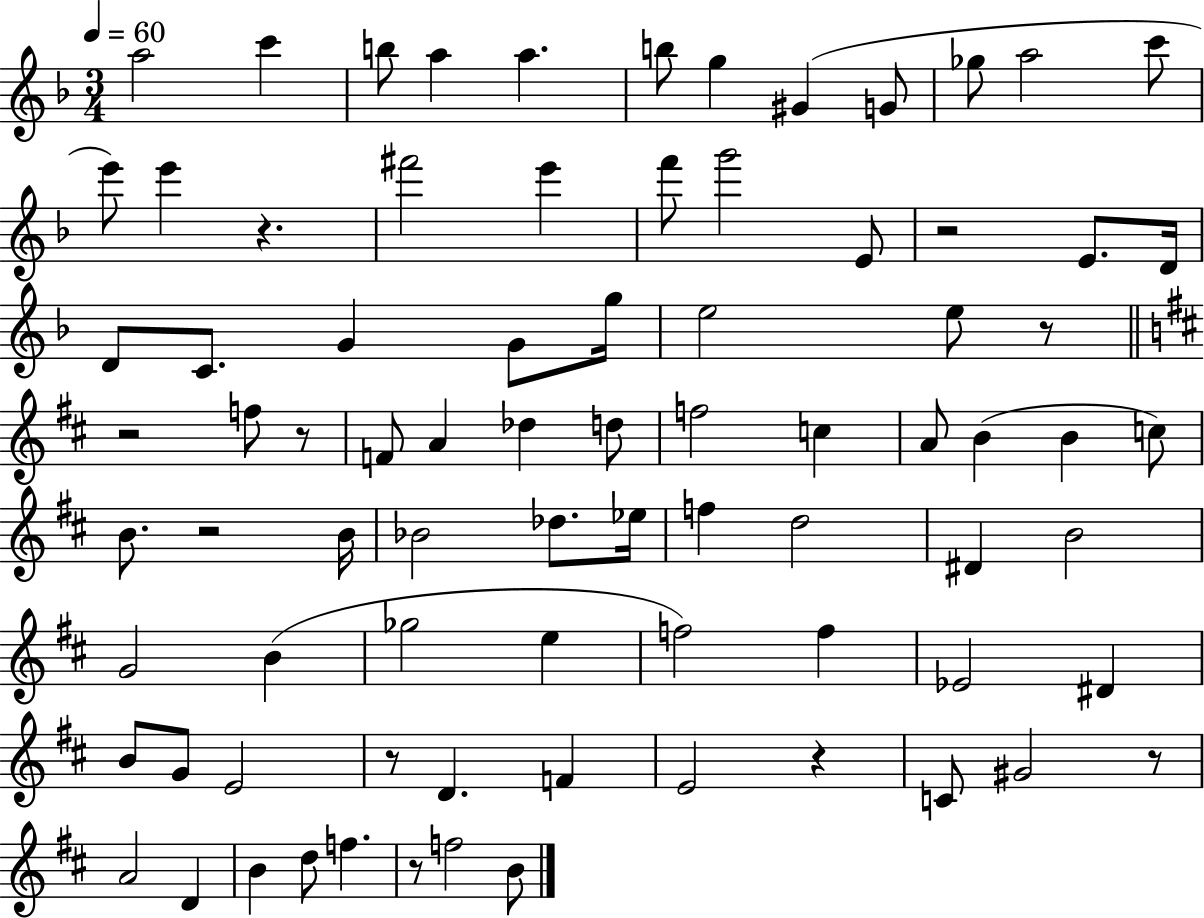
A5/h C6/q B5/e A5/q A5/q. B5/e G5/q G#4/q G4/e Gb5/e A5/h C6/e E6/e E6/q R/q. F#6/h E6/q F6/e G6/h E4/e R/h E4/e. D4/s D4/e C4/e. G4/q G4/e G5/s E5/h E5/e R/e R/h F5/e R/e F4/e A4/q Db5/q D5/e F5/h C5/q A4/e B4/q B4/q C5/e B4/e. R/h B4/s Bb4/h Db5/e. Eb5/s F5/q D5/h D#4/q B4/h G4/h B4/q Gb5/h E5/q F5/h F5/q Eb4/h D#4/q B4/e G4/e E4/h R/e D4/q. F4/q E4/h R/q C4/e G#4/h R/e A4/h D4/q B4/q D5/e F5/q. R/e F5/h B4/e